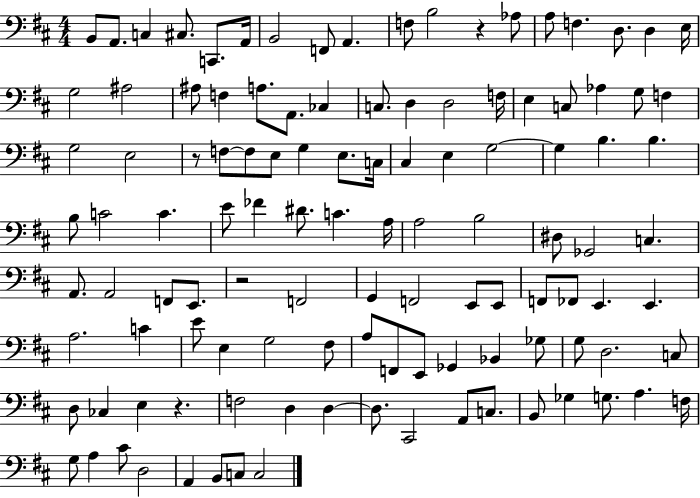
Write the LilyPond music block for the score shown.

{
  \clef bass
  \numericTimeSignature
  \time 4/4
  \key d \major
  b,8 a,8. c4 cis8. c,8. a,16 | b,2 f,8 a,4. | f8 b2 r4 aes8 | a8 f4. d8. d4 e16 | \break g2 ais2 | ais8 f4 a8. a,8. ces4 | c8. d4 d2 f16 | e4 c8 aes4 g8 f4 | \break g2 e2 | r8 f8~ f8 e8 g4 e8. c16 | cis4 e4 g2~ | g4 b4. b4. | \break b8 c'2 c'4. | e'8 fes'4 dis'8. c'4. a16 | a2 b2 | dis8 ges,2 c4. | \break a,8. a,2 f,8 e,8. | r2 f,2 | g,4 f,2 e,8 e,8 | f,8 fes,8 e,4. e,4. | \break a2. c'4 | e'8 e4 g2 fis8 | a8 f,8 e,8 ges,4 bes,4 ges8 | g8 d2. c8 | \break d8 ces4 e4 r4. | f2 d4 d4~ | d8. cis,2 a,8 c8. | b,8 ges4 g8. a4. f16 | \break g8 a4 cis'8 d2 | a,4 b,8 c8 c2 | \bar "|."
}